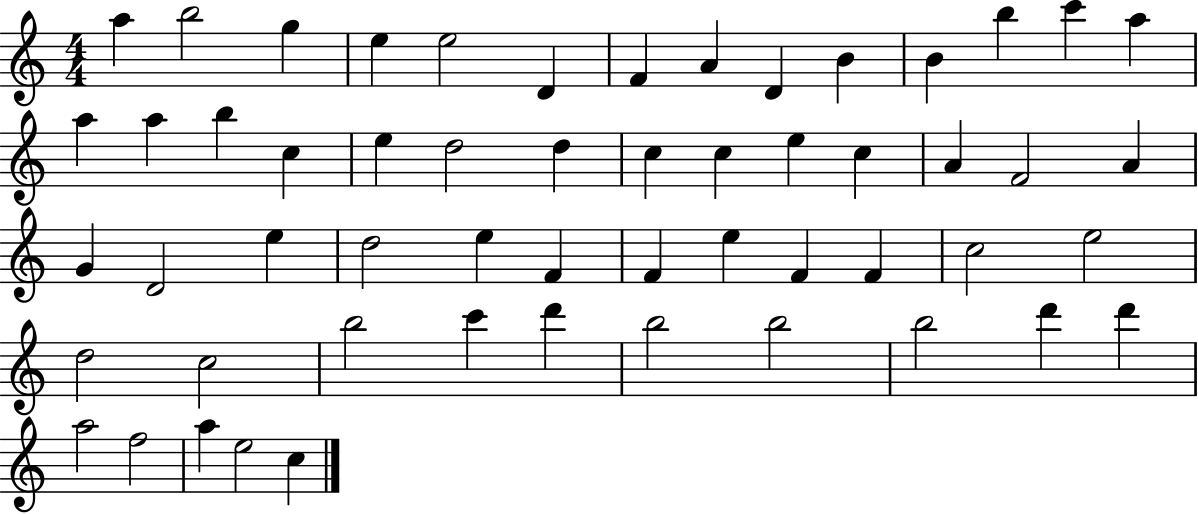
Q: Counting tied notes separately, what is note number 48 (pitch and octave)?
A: B5